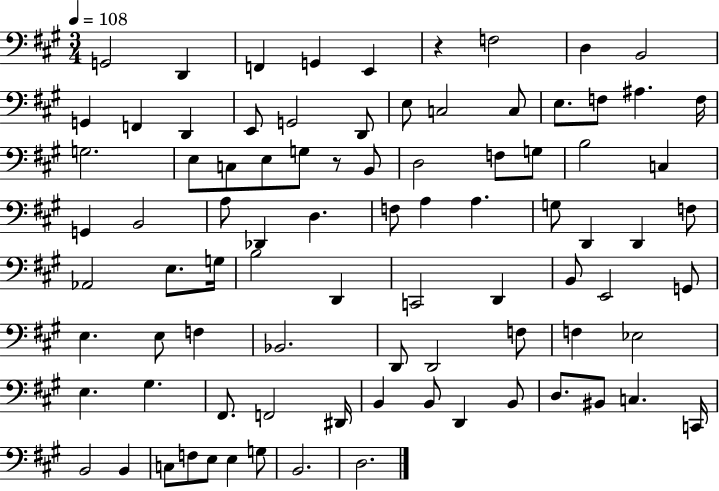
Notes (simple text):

G2/h D2/q F2/q G2/q E2/q R/q F3/h D3/q B2/h G2/q F2/q D2/q E2/e G2/h D2/e E3/e C3/h C3/e E3/e. F3/e A#3/q. F3/s G3/h. E3/e C3/e E3/e G3/e R/e B2/e D3/h F3/e G3/e B3/h C3/q G2/q B2/h A3/e Db2/q D3/q. F3/e A3/q A3/q. G3/e D2/q D2/q F3/e Ab2/h E3/e. G3/s B3/h D2/q C2/h D2/q B2/e E2/h G2/e E3/q. E3/e F3/q Bb2/h. D2/e D2/h F3/e F3/q Eb3/h E3/q. G#3/q. F#2/e. F2/h D#2/s B2/q B2/e D2/q B2/e D3/e. B#2/e C3/q. C2/s B2/h B2/q C3/e F3/e E3/e E3/q G3/e B2/h. D3/h.